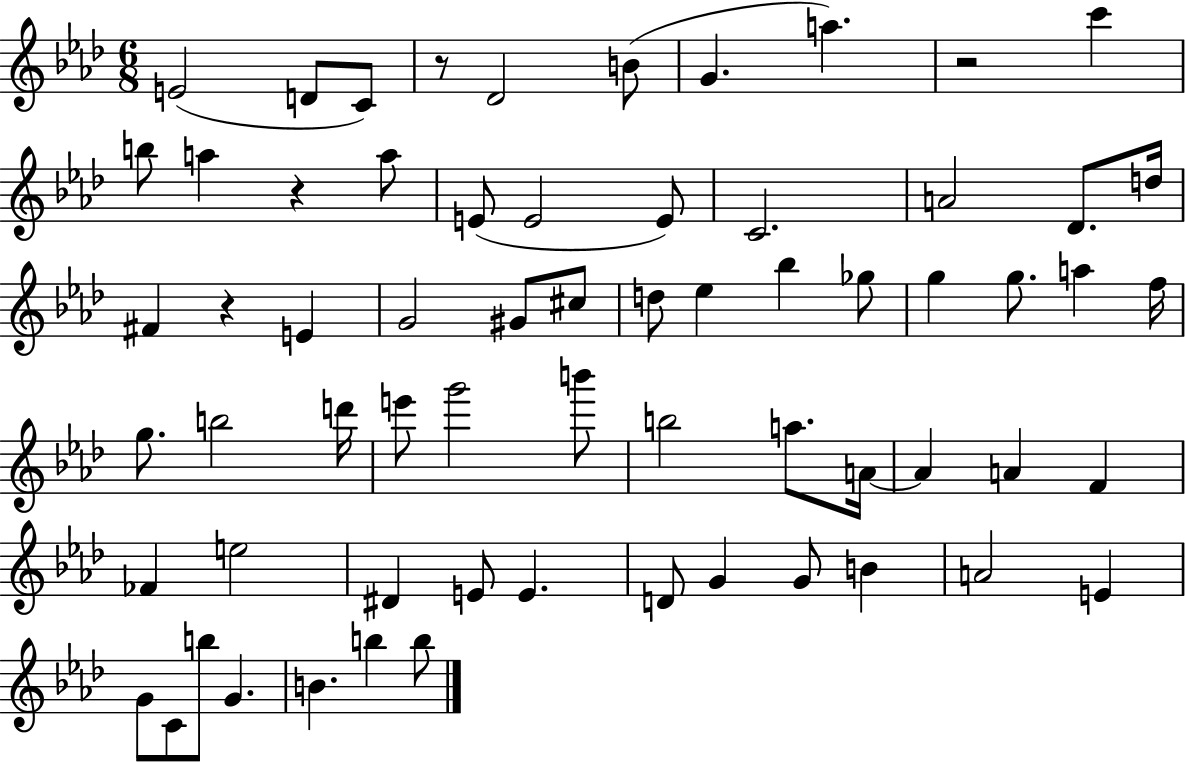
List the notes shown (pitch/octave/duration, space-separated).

E4/h D4/e C4/e R/e Db4/h B4/e G4/q. A5/q. R/h C6/q B5/e A5/q R/q A5/e E4/e E4/h E4/e C4/h. A4/h Db4/e. D5/s F#4/q R/q E4/q G4/h G#4/e C#5/e D5/e Eb5/q Bb5/q Gb5/e G5/q G5/e. A5/q F5/s G5/e. B5/h D6/s E6/e G6/h B6/e B5/h A5/e. A4/s A4/q A4/q F4/q Fb4/q E5/h D#4/q E4/e E4/q. D4/e G4/q G4/e B4/q A4/h E4/q G4/e C4/e B5/e G4/q. B4/q. B5/q B5/e